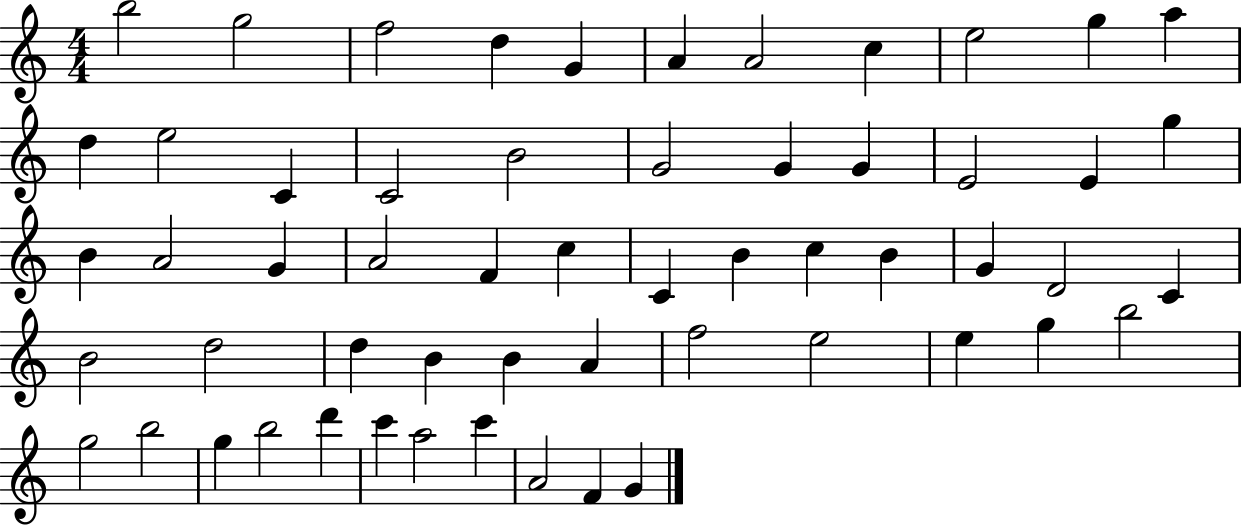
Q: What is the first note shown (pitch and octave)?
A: B5